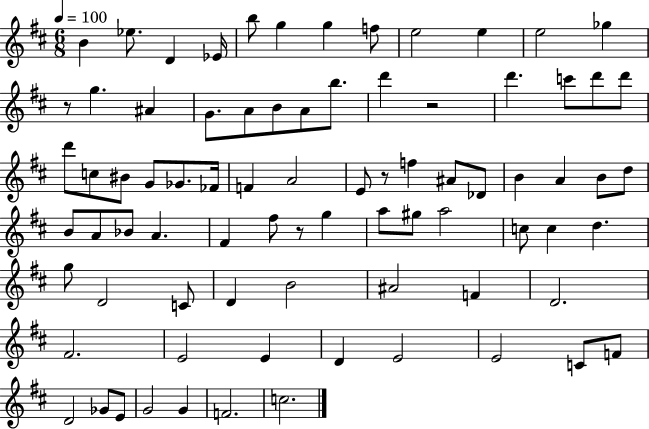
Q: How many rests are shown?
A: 4